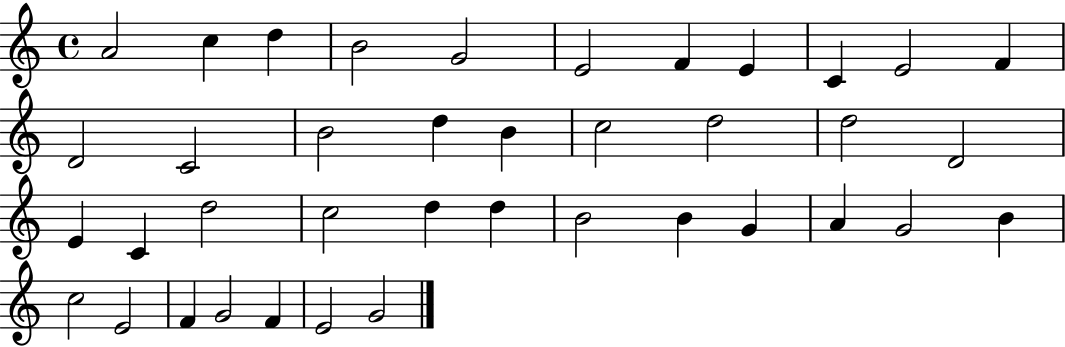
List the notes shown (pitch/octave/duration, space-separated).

A4/h C5/q D5/q B4/h G4/h E4/h F4/q E4/q C4/q E4/h F4/q D4/h C4/h B4/h D5/q B4/q C5/h D5/h D5/h D4/h E4/q C4/q D5/h C5/h D5/q D5/q B4/h B4/q G4/q A4/q G4/h B4/q C5/h E4/h F4/q G4/h F4/q E4/h G4/h